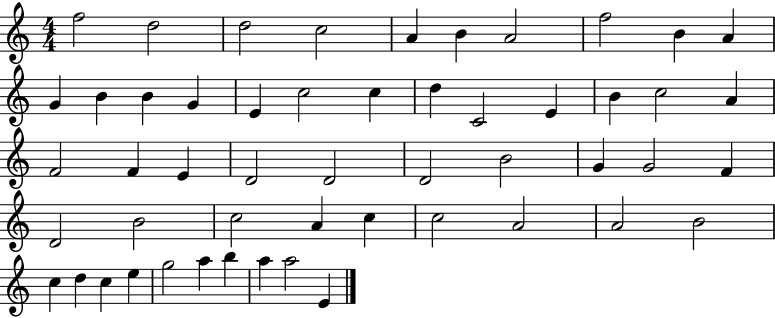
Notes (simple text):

F5/h D5/h D5/h C5/h A4/q B4/q A4/h F5/h B4/q A4/q G4/q B4/q B4/q G4/q E4/q C5/h C5/q D5/q C4/h E4/q B4/q C5/h A4/q F4/h F4/q E4/q D4/h D4/h D4/h B4/h G4/q G4/h F4/q D4/h B4/h C5/h A4/q C5/q C5/h A4/h A4/h B4/h C5/q D5/q C5/q E5/q G5/h A5/q B5/q A5/q A5/h E4/q